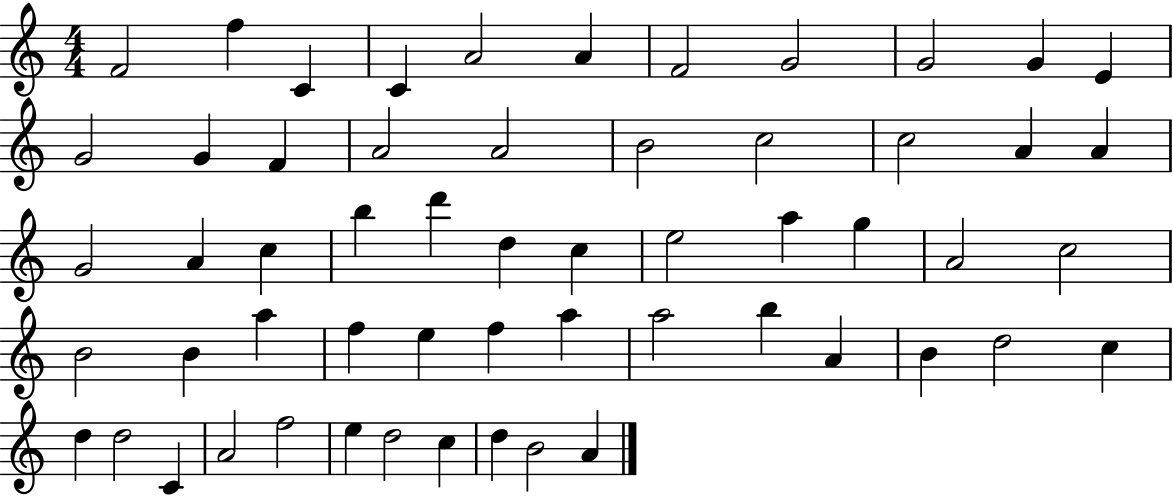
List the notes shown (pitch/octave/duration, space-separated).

F4/h F5/q C4/q C4/q A4/h A4/q F4/h G4/h G4/h G4/q E4/q G4/h G4/q F4/q A4/h A4/h B4/h C5/h C5/h A4/q A4/q G4/h A4/q C5/q B5/q D6/q D5/q C5/q E5/h A5/q G5/q A4/h C5/h B4/h B4/q A5/q F5/q E5/q F5/q A5/q A5/h B5/q A4/q B4/q D5/h C5/q D5/q D5/h C4/q A4/h F5/h E5/q D5/h C5/q D5/q B4/h A4/q